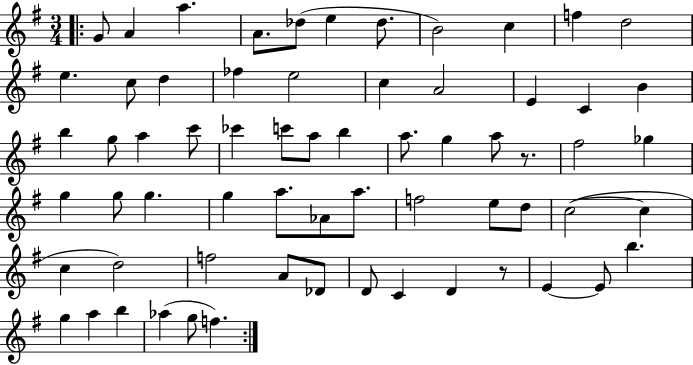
X:1
T:
M:3/4
L:1/8
K:G
|: G A2 a3 | A3/2 (_d e2 _d3/2 | B4) c2 | =f2 d4 |
e3 c d2 | _f2 e4 | c2 A4 | E2 C2 B2 |
b2 g a2 c' | _c'2 =c' a b2 | a3/2 g2 a z3/2 | f4 _g2 |
g2 g g3 | g2 a3/2 _A =a3/2 | =f4 e d | (c4- c2 |
c2 d4) | =f4 A _D | D C2 D2 z | E2- E b3 |
g2 a2 b2 | (_a2 g =f3) :|